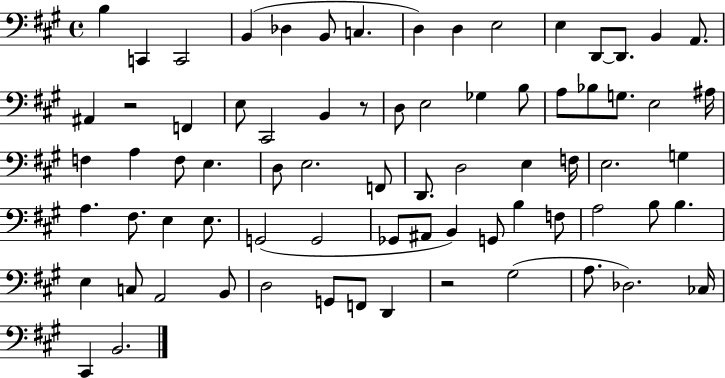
{
  \clef bass
  \time 4/4
  \defaultTimeSignature
  \key a \major
  b4 c,4 c,2 | b,4( des4 b,8 c4. | d4) d4 e2 | e4 d,8~ d,8. b,4 a,8. | \break ais,4 r2 f,4 | e8 cis,2 b,4 r8 | d8 e2 ges4 b8 | a8 bes8 g8. e2 ais16 | \break f4 a4 f8 e4. | d8 e2. f,8 | d,8. d2 e4 f16 | e2. g4 | \break a4. fis8. e4 e8. | g,2( g,2 | ges,8 ais,8 b,4) g,8 b4 f8 | a2 b8 b4. | \break e4 c8 a,2 b,8 | d2 g,8 f,8 d,4 | r2 gis2( | a8. des2.) ces16 | \break cis,4 b,2. | \bar "|."
}